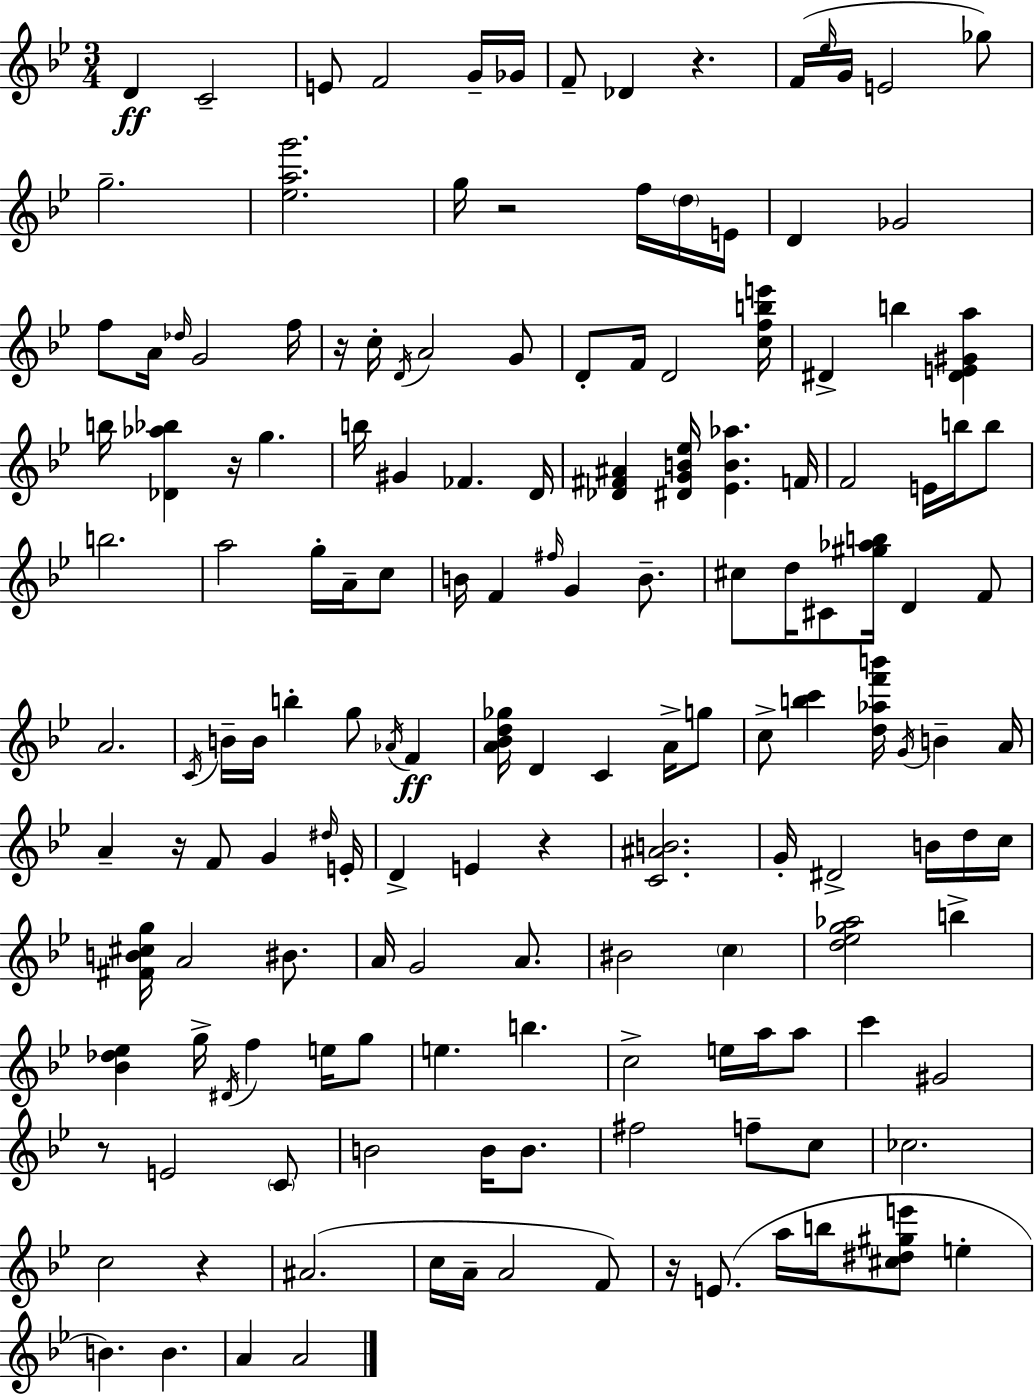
{
  \clef treble
  \numericTimeSignature
  \time 3/4
  \key g \minor
  d'4\ff c'2-- | e'8 f'2 g'16-- ges'16 | f'8-- des'4 r4. | f'16( \grace { ees''16 } g'16 e'2 ges''8) | \break g''2.-- | <ees'' a'' g'''>2. | g''16 r2 f''16 \parenthesize d''16 e'16 | d'4 ges'2 | \break f''8 a'16 \grace { des''16 } g'2 f''16 | r16 c''16-. \acciaccatura { d'16 } a'2 g'8 | d'8-. f'16 d'2 <c'' f'' b'' e'''>16 | dis'4-> b''4 <dis' e' gis' a''>4 | \break b''16 <des' aes'' bes''>4 r16 g''4. | b''16 gis'4 fes'4. d'16 | <des' fis' ais'>4 <dis' g' b' ees''>16 <ees' b' aes''>4. f'16 | f'2 e'16 b''16 b''8 | \break b''2. | a''2 g''16-. a'16-- c''8 | b'16 f'4 \grace { fis''16 } g'4 b'8.-- | cis''8 d''16 cis'8 <gis'' aes'' b''>16 d'4 f'8 | \break a'2. | \acciaccatura { c'16 } b'16-- b'16 b''4-. g''8 \acciaccatura { aes'16 }\ff f'4 | <a' bes' d'' ges''>16 d'4 c'4 a'16-> g''8 | c''8-> <b'' c'''>4 <d'' aes'' f''' b'''>16 \acciaccatura { g'16 } b'4-- a'16 | \break a'4-- r16 f'8 g'4 \grace { dis''16 } e'16-. | d'4-> e'4 r4 | <c' ais' b'>2. | g'16-. dis'2-> b'16 d''16 c''16 | \break <fis' b' cis'' g''>16 a'2 bis'8. | a'16 g'2 a'8. | bis'2 \parenthesize c''4 | <d'' ees'' g'' aes''>2 b''4-> | \break <bes' des'' ees''>4 g''16-> \acciaccatura { dis'16 } f''4 e''16 g''8 | e''4. b''4. | c''2-> e''16 a''16 a''8 | c'''4 gis'2 | \break r8 e'2 \parenthesize c'8 | b'2 b'16 b'8. | fis''2 f''8-- c''8 | ces''2. | \break c''2 r4 | ais'2.( | c''16 a'16-- a'2 f'8) | r16 e'8.( a''16 b''16 <cis'' dis'' gis'' e'''>8 e''4-. | \break b'4.) b'4. | a'4 a'2 | \bar "|."
}